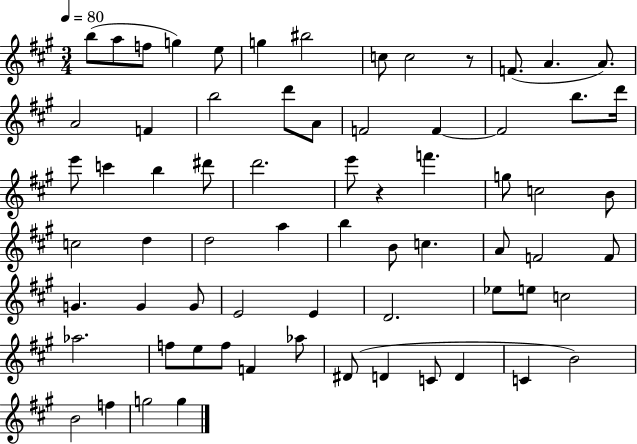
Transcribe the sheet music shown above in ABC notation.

X:1
T:
M:3/4
L:1/8
Q:1/4=80
K:A
(b a =f =g2) e | =g2 ^b4 | =c =c4 z | (=F3/2 A3 A3/2) |
A4 =F2 | b4 d' A | =F4 =F2- | =F4 b3/2 d'/2 |
e' =c'2 b2 ^d' | d'6 | e' z2 =f'3 | =g =c4 B |
=c4 d2 | d4 a2 | b2 B =c3 | A =F4 =F |
=G3 =G2 =G | E4 E2 | D6 | _e =e =c4 |
_a6 | =f e =f =F2 _a | (^D =D2 =C =D2 | =C2 B4) |
B4 =f2 | =g4 =g2 |]